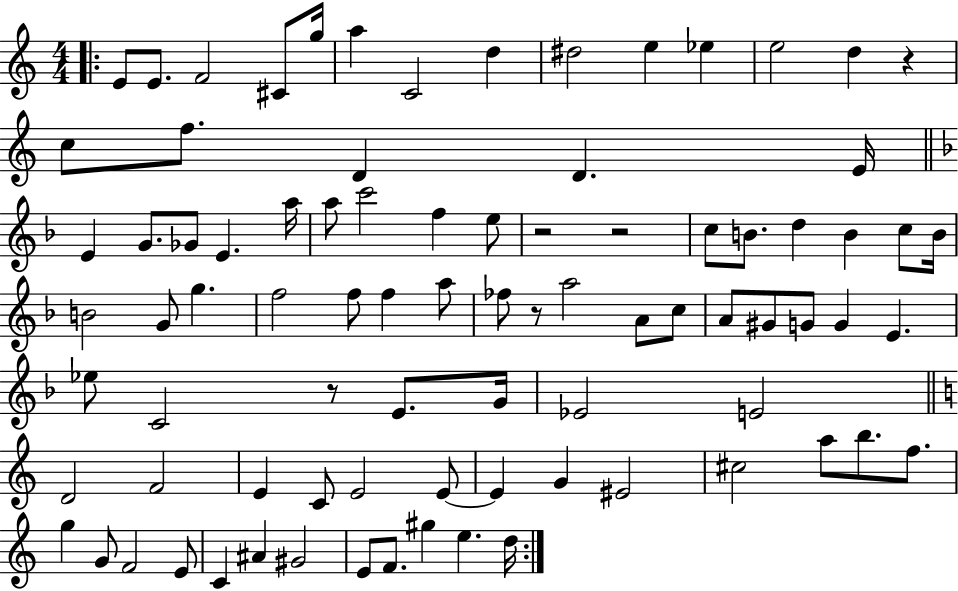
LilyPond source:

{
  \clef treble
  \numericTimeSignature
  \time 4/4
  \key c \major
  \repeat volta 2 { \bar ".|:" e'8 e'8. f'2 cis'8 g''16 | a''4 c'2 d''4 | dis''2 e''4 ees''4 | e''2 d''4 r4 | \break c''8 f''8. d'4 d'4. e'16 | \bar "||" \break \key d \minor e'4 g'8. ges'8 e'4. a''16 | a''8 c'''2 f''4 e''8 | r2 r2 | c''8 b'8. d''4 b'4 c''8 b'16 | \break b'2 g'8 g''4. | f''2 f''8 f''4 a''8 | fes''8 r8 a''2 a'8 c''8 | a'8 gis'8 g'8 g'4 e'4. | \break ees''8 c'2 r8 e'8. g'16 | ees'2 e'2 | \bar "||" \break \key a \minor d'2 f'2 | e'4 c'8 e'2 e'8~ | e'4 g'4 eis'2 | cis''2 a''8 b''8. f''8. | \break g''4 g'8 f'2 e'8 | c'4 ais'4 gis'2 | e'8 f'8. gis''4 e''4. d''16 | }
}